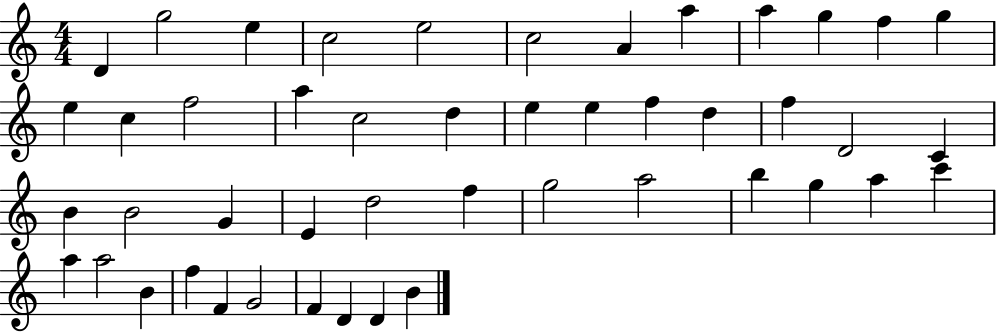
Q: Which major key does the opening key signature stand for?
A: C major